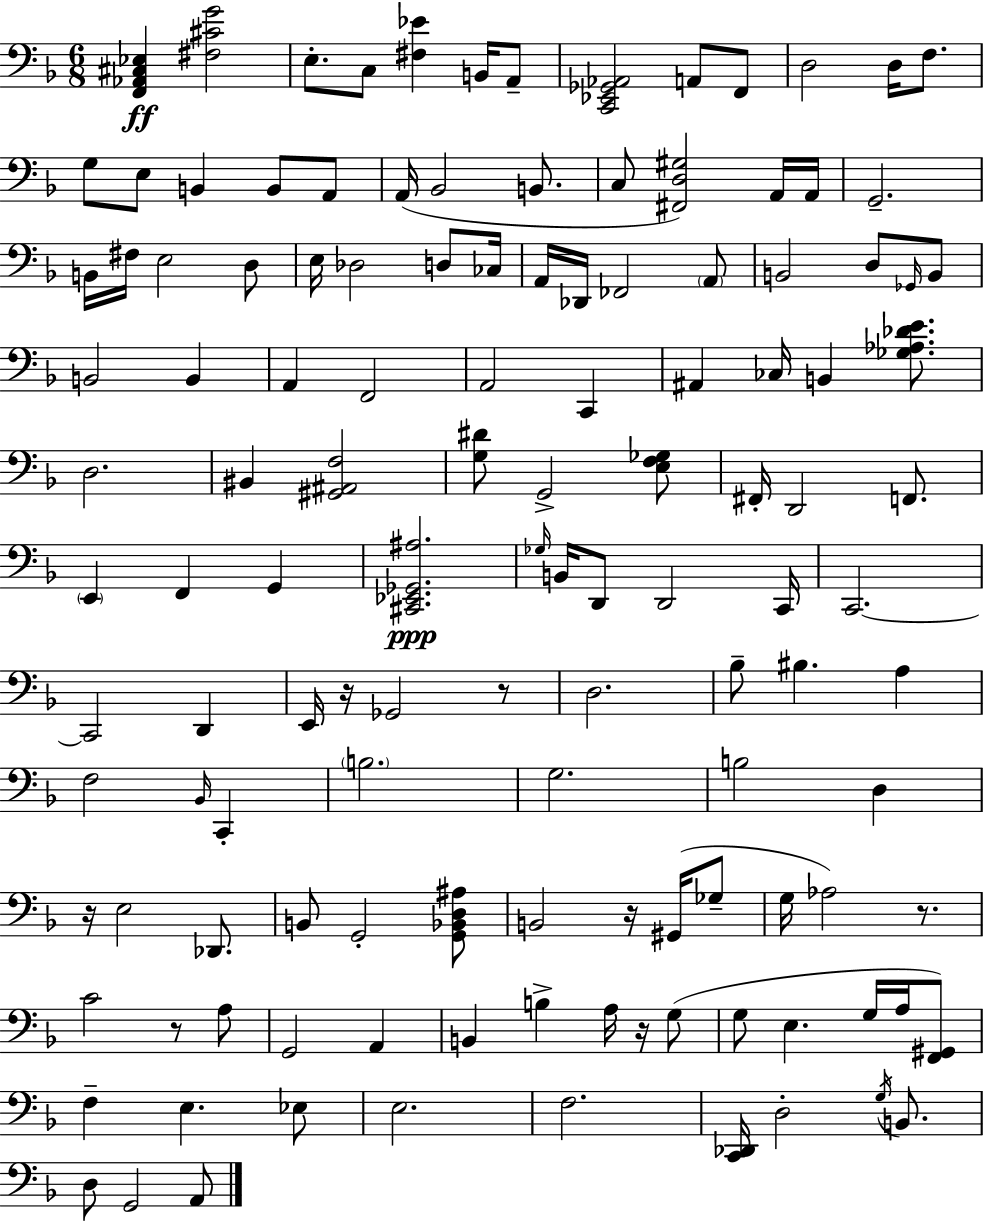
X:1
T:
M:6/8
L:1/8
K:F clef=bass
!ff![F,,_A,,^C,_E,]2 [^F,^CG]4 | .E,3/2 C, [^F,_E]2 =B,,/2 !tenuto!A,, | [C,,_E,,_G,,_A,,]4 =A,, F,, | D,4 D,/2 F,3/2 |
G, E, =B,,2 =B,, A,, | (A,,/2 B,,4 =B,,3/2 | C, [^F,,D,^G,]4) A,,/2 A,,/2 | !tenuto!G,,6 |
=B,,/2 ^F,/2 E,4 D, | E,/2 _D,4 =D, _C,/2 | A,,/2 _D,,/2 _F,,4 A,, | =B,,4 D, {_G,,/2} =B,, |
=B,,4 =B,,2 | A,,2 F,,4 | A,,4 C,,2 | ^A,,2 _C,/2 =B,,2 [_G,_A,_DE]3/2 |
D,6 | ^B,,2 [^G,,^A,,F,]4 | [G,^D] !accent!G,,4 [E,F,_G,] | .^F,,/2 D,,4 =F,,3/2 |
E,,2 F,,2 G,,2 | !ppp![^C,,_E,,_G,,^A,]6 | {_G,/2} =B,,/2 D,, D,,4 C,,/2 | C,,6- |
C,,4 D,,2 | E,,/2 z/2 _G,,4 z | D,6 | !tenuto!B, ^B,3 A,2 |
F,4 {B,,/2} .C,,2 | =B,6 | G,6 | =B,4 D,2 |
z/2 E,4 _D,,3/2 | =B,, .G,,4 [G,,_B,,D,^A,] | =B,,4 z/2 (^G,,/2 !tenuto!_G, | G,/2 _A,4) z3/2 |
C4 z A, | G,,4 A,,2 | =B,,2 !accent!=B,2 A,/2 z/2 (G, | G, E,3 G,/2 A,/2 [F,,^G,,]) |
!tenuto!F,2 E,3 _E, | E,6 | F,6 | [C,,_D,,]/2 .=D,4 {/G,/2} =B,,3/2 |
D, G,,4 A,, |]